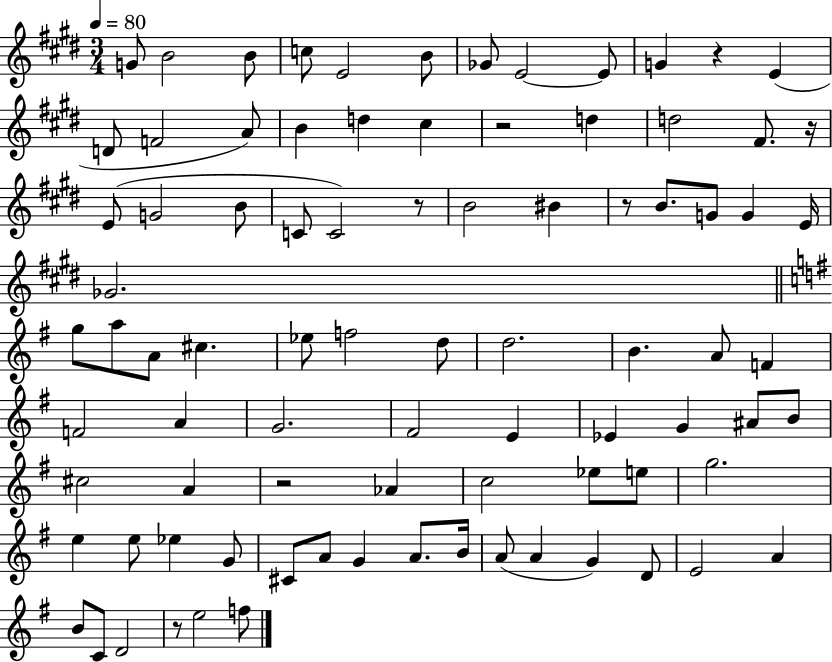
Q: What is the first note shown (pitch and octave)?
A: G4